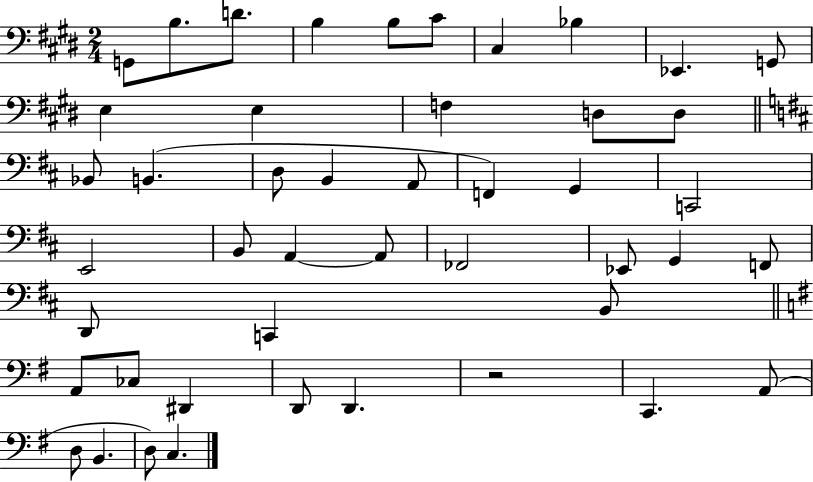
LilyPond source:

{
  \clef bass
  \numericTimeSignature
  \time 2/4
  \key e \major
  g,8 b8. d'8. | b4 b8 cis'8 | cis4 bes4 | ees,4. g,8 | \break e4 e4 | f4 d8 d8 | \bar "||" \break \key b \minor bes,8 b,4.( | d8 b,4 a,8 | f,4) g,4 | c,2 | \break e,2 | b,8 a,4~ a,8 | fes,2 | ees,8 g,4 f,8 | \break d,8 c,4 b,8 | \bar "||" \break \key e \minor a,8 ces8 dis,4 | d,8 d,4. | r2 | c,4. a,8( | \break d8 b,4. | d8) c4. | \bar "|."
}